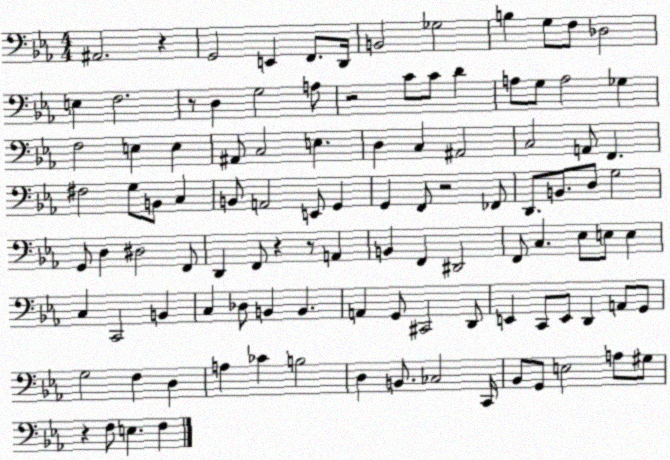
X:1
T:
M:4/4
L:1/8
K:Eb clef=bass
^A,,6 z2 | G,,4 =E,,2 F,,3/2 D,,/2 | =B,,4 _G,4 | =B,2 G, F, _D,4 |
=E,2 F,6 | z D,2 G,4 =A, | z4 C C D2 | =A, G, =A,4 _G,2 |
F,4 =E,2 =E,2 | ^A,, C,4 =E,3 | D,2 C,2 ^A,,4 | C,4 =A,, F,,3 |
^F,4 G, =B,, C,2 | =B,, =A,,4 =E,, G,,2 | G,,2 F,, z4 _F,, | D,,3/2 =B,,3/2 D, G,4 |
G,, D,2 ^D,4 F,, | D,,2 F,, z2 z =A,,2 | =B,,2 F,,2 ^D,,4 | F,, C,3 E, =E, =E,2 |
C,2 C,,4 =B,,2 | C,2 _D, =B,,2 =B,,3 | =A,,2 G,, ^C,,4 D,, | =E,,2 C,, =E,, D,,2 =A,, G,, |
G,4 F,2 D,2 | =A,2 _C2 =B,4 | D,2 =B,,3/2 _C,4 =C,,/2 | B,, G,, =E,4 =A, ^G, |
z2 F, =E,3 F,2 |]